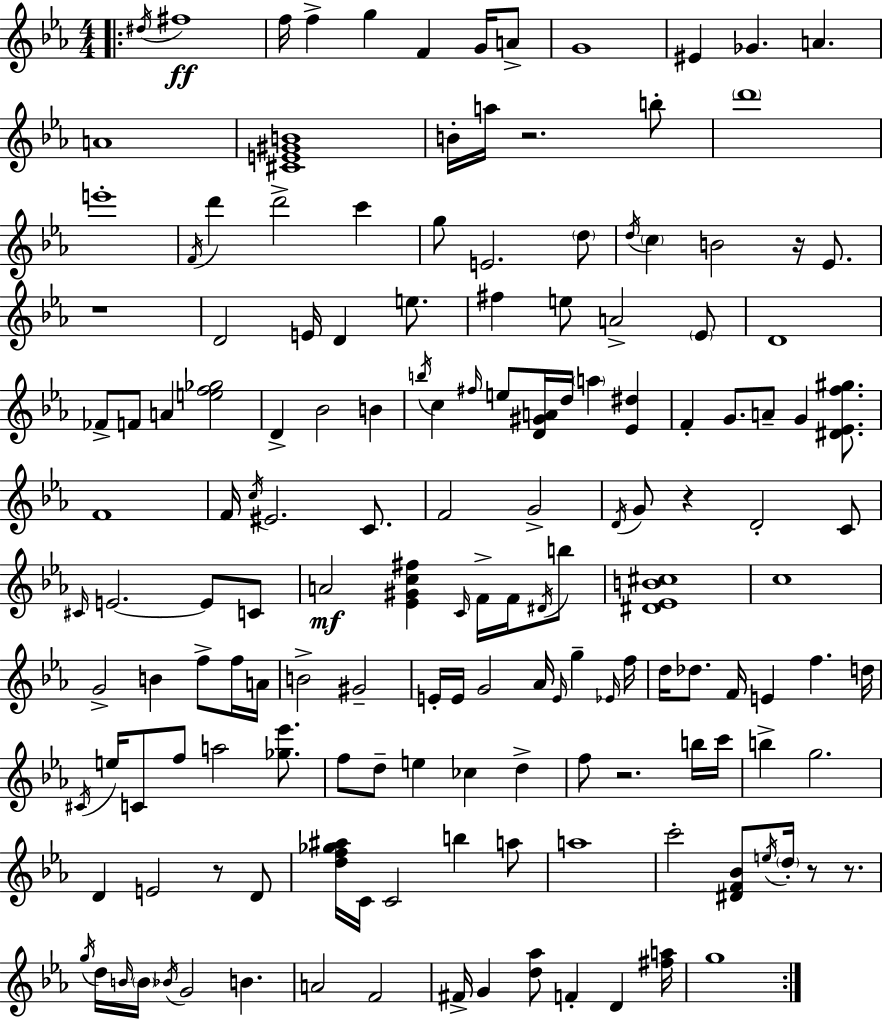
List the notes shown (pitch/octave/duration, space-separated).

{D#5/s} F#5/w F5/s F5/q G5/q F4/q G4/s A4/e G4/w E#4/q Gb4/q. A4/q. A4/w [C#4,E4,G#4,B4]/w B4/s A5/s R/h. B5/e D6/w E6/w {F4/s} D6/q D6/h C6/q G5/e E4/h. D5/e {D5/s} C5/q B4/h R/s Eb4/e. R/w D4/h E4/s D4/q E5/e. F#5/q E5/e A4/h Eb4/e D4/w Fb4/e F4/e A4/q [E5,F5,Gb5]/h D4/q Bb4/h B4/q {B5/s} C5/q {F#5/s} E5/e [D4,G#4,A4]/s D5/s A5/q [Eb4,D#5]/q F4/q G4/e. A4/e G4/q [D#4,Eb4,F5,G#5]/e. F4/w F4/s {C5/s} E#4/h. C4/e. F4/h G4/h {D4/s} G4/e R/q D4/h C4/e {C#4/s} E4/h. E4/e C4/e A4/h [Eb4,G#4,C5,F#5]/q {C4/s} F4/s F4/s {D#4/s} B5/e [D#4,Eb4,B4,C#5]/w C5/w G4/h B4/q F5/e F5/s A4/s B4/h G#4/h E4/s E4/s G4/h Ab4/s {E4/s} G5/q {Eb4/s} F5/s D5/s Db5/e. F4/s E4/q F5/q. D5/s {C#4/s} E5/s C4/e F5/e A5/h [Gb5,Eb6]/e. F5/e D5/e E5/q Cb5/q D5/q F5/e R/h. B5/s C6/s B5/q G5/h. D4/q E4/h R/e D4/e [D5,F5,Gb5,A#5]/s C4/s C4/h B5/q A5/e A5/w C6/h [D#4,F4,Bb4]/e {E5/s} D5/s R/e R/e. {G5/s} D5/s {B4/s} B4/s {Bb4/s} G4/h B4/q. A4/h F4/h F#4/s G4/q [D5,Ab5]/e F4/q D4/q [F#5,A5]/s G5/w